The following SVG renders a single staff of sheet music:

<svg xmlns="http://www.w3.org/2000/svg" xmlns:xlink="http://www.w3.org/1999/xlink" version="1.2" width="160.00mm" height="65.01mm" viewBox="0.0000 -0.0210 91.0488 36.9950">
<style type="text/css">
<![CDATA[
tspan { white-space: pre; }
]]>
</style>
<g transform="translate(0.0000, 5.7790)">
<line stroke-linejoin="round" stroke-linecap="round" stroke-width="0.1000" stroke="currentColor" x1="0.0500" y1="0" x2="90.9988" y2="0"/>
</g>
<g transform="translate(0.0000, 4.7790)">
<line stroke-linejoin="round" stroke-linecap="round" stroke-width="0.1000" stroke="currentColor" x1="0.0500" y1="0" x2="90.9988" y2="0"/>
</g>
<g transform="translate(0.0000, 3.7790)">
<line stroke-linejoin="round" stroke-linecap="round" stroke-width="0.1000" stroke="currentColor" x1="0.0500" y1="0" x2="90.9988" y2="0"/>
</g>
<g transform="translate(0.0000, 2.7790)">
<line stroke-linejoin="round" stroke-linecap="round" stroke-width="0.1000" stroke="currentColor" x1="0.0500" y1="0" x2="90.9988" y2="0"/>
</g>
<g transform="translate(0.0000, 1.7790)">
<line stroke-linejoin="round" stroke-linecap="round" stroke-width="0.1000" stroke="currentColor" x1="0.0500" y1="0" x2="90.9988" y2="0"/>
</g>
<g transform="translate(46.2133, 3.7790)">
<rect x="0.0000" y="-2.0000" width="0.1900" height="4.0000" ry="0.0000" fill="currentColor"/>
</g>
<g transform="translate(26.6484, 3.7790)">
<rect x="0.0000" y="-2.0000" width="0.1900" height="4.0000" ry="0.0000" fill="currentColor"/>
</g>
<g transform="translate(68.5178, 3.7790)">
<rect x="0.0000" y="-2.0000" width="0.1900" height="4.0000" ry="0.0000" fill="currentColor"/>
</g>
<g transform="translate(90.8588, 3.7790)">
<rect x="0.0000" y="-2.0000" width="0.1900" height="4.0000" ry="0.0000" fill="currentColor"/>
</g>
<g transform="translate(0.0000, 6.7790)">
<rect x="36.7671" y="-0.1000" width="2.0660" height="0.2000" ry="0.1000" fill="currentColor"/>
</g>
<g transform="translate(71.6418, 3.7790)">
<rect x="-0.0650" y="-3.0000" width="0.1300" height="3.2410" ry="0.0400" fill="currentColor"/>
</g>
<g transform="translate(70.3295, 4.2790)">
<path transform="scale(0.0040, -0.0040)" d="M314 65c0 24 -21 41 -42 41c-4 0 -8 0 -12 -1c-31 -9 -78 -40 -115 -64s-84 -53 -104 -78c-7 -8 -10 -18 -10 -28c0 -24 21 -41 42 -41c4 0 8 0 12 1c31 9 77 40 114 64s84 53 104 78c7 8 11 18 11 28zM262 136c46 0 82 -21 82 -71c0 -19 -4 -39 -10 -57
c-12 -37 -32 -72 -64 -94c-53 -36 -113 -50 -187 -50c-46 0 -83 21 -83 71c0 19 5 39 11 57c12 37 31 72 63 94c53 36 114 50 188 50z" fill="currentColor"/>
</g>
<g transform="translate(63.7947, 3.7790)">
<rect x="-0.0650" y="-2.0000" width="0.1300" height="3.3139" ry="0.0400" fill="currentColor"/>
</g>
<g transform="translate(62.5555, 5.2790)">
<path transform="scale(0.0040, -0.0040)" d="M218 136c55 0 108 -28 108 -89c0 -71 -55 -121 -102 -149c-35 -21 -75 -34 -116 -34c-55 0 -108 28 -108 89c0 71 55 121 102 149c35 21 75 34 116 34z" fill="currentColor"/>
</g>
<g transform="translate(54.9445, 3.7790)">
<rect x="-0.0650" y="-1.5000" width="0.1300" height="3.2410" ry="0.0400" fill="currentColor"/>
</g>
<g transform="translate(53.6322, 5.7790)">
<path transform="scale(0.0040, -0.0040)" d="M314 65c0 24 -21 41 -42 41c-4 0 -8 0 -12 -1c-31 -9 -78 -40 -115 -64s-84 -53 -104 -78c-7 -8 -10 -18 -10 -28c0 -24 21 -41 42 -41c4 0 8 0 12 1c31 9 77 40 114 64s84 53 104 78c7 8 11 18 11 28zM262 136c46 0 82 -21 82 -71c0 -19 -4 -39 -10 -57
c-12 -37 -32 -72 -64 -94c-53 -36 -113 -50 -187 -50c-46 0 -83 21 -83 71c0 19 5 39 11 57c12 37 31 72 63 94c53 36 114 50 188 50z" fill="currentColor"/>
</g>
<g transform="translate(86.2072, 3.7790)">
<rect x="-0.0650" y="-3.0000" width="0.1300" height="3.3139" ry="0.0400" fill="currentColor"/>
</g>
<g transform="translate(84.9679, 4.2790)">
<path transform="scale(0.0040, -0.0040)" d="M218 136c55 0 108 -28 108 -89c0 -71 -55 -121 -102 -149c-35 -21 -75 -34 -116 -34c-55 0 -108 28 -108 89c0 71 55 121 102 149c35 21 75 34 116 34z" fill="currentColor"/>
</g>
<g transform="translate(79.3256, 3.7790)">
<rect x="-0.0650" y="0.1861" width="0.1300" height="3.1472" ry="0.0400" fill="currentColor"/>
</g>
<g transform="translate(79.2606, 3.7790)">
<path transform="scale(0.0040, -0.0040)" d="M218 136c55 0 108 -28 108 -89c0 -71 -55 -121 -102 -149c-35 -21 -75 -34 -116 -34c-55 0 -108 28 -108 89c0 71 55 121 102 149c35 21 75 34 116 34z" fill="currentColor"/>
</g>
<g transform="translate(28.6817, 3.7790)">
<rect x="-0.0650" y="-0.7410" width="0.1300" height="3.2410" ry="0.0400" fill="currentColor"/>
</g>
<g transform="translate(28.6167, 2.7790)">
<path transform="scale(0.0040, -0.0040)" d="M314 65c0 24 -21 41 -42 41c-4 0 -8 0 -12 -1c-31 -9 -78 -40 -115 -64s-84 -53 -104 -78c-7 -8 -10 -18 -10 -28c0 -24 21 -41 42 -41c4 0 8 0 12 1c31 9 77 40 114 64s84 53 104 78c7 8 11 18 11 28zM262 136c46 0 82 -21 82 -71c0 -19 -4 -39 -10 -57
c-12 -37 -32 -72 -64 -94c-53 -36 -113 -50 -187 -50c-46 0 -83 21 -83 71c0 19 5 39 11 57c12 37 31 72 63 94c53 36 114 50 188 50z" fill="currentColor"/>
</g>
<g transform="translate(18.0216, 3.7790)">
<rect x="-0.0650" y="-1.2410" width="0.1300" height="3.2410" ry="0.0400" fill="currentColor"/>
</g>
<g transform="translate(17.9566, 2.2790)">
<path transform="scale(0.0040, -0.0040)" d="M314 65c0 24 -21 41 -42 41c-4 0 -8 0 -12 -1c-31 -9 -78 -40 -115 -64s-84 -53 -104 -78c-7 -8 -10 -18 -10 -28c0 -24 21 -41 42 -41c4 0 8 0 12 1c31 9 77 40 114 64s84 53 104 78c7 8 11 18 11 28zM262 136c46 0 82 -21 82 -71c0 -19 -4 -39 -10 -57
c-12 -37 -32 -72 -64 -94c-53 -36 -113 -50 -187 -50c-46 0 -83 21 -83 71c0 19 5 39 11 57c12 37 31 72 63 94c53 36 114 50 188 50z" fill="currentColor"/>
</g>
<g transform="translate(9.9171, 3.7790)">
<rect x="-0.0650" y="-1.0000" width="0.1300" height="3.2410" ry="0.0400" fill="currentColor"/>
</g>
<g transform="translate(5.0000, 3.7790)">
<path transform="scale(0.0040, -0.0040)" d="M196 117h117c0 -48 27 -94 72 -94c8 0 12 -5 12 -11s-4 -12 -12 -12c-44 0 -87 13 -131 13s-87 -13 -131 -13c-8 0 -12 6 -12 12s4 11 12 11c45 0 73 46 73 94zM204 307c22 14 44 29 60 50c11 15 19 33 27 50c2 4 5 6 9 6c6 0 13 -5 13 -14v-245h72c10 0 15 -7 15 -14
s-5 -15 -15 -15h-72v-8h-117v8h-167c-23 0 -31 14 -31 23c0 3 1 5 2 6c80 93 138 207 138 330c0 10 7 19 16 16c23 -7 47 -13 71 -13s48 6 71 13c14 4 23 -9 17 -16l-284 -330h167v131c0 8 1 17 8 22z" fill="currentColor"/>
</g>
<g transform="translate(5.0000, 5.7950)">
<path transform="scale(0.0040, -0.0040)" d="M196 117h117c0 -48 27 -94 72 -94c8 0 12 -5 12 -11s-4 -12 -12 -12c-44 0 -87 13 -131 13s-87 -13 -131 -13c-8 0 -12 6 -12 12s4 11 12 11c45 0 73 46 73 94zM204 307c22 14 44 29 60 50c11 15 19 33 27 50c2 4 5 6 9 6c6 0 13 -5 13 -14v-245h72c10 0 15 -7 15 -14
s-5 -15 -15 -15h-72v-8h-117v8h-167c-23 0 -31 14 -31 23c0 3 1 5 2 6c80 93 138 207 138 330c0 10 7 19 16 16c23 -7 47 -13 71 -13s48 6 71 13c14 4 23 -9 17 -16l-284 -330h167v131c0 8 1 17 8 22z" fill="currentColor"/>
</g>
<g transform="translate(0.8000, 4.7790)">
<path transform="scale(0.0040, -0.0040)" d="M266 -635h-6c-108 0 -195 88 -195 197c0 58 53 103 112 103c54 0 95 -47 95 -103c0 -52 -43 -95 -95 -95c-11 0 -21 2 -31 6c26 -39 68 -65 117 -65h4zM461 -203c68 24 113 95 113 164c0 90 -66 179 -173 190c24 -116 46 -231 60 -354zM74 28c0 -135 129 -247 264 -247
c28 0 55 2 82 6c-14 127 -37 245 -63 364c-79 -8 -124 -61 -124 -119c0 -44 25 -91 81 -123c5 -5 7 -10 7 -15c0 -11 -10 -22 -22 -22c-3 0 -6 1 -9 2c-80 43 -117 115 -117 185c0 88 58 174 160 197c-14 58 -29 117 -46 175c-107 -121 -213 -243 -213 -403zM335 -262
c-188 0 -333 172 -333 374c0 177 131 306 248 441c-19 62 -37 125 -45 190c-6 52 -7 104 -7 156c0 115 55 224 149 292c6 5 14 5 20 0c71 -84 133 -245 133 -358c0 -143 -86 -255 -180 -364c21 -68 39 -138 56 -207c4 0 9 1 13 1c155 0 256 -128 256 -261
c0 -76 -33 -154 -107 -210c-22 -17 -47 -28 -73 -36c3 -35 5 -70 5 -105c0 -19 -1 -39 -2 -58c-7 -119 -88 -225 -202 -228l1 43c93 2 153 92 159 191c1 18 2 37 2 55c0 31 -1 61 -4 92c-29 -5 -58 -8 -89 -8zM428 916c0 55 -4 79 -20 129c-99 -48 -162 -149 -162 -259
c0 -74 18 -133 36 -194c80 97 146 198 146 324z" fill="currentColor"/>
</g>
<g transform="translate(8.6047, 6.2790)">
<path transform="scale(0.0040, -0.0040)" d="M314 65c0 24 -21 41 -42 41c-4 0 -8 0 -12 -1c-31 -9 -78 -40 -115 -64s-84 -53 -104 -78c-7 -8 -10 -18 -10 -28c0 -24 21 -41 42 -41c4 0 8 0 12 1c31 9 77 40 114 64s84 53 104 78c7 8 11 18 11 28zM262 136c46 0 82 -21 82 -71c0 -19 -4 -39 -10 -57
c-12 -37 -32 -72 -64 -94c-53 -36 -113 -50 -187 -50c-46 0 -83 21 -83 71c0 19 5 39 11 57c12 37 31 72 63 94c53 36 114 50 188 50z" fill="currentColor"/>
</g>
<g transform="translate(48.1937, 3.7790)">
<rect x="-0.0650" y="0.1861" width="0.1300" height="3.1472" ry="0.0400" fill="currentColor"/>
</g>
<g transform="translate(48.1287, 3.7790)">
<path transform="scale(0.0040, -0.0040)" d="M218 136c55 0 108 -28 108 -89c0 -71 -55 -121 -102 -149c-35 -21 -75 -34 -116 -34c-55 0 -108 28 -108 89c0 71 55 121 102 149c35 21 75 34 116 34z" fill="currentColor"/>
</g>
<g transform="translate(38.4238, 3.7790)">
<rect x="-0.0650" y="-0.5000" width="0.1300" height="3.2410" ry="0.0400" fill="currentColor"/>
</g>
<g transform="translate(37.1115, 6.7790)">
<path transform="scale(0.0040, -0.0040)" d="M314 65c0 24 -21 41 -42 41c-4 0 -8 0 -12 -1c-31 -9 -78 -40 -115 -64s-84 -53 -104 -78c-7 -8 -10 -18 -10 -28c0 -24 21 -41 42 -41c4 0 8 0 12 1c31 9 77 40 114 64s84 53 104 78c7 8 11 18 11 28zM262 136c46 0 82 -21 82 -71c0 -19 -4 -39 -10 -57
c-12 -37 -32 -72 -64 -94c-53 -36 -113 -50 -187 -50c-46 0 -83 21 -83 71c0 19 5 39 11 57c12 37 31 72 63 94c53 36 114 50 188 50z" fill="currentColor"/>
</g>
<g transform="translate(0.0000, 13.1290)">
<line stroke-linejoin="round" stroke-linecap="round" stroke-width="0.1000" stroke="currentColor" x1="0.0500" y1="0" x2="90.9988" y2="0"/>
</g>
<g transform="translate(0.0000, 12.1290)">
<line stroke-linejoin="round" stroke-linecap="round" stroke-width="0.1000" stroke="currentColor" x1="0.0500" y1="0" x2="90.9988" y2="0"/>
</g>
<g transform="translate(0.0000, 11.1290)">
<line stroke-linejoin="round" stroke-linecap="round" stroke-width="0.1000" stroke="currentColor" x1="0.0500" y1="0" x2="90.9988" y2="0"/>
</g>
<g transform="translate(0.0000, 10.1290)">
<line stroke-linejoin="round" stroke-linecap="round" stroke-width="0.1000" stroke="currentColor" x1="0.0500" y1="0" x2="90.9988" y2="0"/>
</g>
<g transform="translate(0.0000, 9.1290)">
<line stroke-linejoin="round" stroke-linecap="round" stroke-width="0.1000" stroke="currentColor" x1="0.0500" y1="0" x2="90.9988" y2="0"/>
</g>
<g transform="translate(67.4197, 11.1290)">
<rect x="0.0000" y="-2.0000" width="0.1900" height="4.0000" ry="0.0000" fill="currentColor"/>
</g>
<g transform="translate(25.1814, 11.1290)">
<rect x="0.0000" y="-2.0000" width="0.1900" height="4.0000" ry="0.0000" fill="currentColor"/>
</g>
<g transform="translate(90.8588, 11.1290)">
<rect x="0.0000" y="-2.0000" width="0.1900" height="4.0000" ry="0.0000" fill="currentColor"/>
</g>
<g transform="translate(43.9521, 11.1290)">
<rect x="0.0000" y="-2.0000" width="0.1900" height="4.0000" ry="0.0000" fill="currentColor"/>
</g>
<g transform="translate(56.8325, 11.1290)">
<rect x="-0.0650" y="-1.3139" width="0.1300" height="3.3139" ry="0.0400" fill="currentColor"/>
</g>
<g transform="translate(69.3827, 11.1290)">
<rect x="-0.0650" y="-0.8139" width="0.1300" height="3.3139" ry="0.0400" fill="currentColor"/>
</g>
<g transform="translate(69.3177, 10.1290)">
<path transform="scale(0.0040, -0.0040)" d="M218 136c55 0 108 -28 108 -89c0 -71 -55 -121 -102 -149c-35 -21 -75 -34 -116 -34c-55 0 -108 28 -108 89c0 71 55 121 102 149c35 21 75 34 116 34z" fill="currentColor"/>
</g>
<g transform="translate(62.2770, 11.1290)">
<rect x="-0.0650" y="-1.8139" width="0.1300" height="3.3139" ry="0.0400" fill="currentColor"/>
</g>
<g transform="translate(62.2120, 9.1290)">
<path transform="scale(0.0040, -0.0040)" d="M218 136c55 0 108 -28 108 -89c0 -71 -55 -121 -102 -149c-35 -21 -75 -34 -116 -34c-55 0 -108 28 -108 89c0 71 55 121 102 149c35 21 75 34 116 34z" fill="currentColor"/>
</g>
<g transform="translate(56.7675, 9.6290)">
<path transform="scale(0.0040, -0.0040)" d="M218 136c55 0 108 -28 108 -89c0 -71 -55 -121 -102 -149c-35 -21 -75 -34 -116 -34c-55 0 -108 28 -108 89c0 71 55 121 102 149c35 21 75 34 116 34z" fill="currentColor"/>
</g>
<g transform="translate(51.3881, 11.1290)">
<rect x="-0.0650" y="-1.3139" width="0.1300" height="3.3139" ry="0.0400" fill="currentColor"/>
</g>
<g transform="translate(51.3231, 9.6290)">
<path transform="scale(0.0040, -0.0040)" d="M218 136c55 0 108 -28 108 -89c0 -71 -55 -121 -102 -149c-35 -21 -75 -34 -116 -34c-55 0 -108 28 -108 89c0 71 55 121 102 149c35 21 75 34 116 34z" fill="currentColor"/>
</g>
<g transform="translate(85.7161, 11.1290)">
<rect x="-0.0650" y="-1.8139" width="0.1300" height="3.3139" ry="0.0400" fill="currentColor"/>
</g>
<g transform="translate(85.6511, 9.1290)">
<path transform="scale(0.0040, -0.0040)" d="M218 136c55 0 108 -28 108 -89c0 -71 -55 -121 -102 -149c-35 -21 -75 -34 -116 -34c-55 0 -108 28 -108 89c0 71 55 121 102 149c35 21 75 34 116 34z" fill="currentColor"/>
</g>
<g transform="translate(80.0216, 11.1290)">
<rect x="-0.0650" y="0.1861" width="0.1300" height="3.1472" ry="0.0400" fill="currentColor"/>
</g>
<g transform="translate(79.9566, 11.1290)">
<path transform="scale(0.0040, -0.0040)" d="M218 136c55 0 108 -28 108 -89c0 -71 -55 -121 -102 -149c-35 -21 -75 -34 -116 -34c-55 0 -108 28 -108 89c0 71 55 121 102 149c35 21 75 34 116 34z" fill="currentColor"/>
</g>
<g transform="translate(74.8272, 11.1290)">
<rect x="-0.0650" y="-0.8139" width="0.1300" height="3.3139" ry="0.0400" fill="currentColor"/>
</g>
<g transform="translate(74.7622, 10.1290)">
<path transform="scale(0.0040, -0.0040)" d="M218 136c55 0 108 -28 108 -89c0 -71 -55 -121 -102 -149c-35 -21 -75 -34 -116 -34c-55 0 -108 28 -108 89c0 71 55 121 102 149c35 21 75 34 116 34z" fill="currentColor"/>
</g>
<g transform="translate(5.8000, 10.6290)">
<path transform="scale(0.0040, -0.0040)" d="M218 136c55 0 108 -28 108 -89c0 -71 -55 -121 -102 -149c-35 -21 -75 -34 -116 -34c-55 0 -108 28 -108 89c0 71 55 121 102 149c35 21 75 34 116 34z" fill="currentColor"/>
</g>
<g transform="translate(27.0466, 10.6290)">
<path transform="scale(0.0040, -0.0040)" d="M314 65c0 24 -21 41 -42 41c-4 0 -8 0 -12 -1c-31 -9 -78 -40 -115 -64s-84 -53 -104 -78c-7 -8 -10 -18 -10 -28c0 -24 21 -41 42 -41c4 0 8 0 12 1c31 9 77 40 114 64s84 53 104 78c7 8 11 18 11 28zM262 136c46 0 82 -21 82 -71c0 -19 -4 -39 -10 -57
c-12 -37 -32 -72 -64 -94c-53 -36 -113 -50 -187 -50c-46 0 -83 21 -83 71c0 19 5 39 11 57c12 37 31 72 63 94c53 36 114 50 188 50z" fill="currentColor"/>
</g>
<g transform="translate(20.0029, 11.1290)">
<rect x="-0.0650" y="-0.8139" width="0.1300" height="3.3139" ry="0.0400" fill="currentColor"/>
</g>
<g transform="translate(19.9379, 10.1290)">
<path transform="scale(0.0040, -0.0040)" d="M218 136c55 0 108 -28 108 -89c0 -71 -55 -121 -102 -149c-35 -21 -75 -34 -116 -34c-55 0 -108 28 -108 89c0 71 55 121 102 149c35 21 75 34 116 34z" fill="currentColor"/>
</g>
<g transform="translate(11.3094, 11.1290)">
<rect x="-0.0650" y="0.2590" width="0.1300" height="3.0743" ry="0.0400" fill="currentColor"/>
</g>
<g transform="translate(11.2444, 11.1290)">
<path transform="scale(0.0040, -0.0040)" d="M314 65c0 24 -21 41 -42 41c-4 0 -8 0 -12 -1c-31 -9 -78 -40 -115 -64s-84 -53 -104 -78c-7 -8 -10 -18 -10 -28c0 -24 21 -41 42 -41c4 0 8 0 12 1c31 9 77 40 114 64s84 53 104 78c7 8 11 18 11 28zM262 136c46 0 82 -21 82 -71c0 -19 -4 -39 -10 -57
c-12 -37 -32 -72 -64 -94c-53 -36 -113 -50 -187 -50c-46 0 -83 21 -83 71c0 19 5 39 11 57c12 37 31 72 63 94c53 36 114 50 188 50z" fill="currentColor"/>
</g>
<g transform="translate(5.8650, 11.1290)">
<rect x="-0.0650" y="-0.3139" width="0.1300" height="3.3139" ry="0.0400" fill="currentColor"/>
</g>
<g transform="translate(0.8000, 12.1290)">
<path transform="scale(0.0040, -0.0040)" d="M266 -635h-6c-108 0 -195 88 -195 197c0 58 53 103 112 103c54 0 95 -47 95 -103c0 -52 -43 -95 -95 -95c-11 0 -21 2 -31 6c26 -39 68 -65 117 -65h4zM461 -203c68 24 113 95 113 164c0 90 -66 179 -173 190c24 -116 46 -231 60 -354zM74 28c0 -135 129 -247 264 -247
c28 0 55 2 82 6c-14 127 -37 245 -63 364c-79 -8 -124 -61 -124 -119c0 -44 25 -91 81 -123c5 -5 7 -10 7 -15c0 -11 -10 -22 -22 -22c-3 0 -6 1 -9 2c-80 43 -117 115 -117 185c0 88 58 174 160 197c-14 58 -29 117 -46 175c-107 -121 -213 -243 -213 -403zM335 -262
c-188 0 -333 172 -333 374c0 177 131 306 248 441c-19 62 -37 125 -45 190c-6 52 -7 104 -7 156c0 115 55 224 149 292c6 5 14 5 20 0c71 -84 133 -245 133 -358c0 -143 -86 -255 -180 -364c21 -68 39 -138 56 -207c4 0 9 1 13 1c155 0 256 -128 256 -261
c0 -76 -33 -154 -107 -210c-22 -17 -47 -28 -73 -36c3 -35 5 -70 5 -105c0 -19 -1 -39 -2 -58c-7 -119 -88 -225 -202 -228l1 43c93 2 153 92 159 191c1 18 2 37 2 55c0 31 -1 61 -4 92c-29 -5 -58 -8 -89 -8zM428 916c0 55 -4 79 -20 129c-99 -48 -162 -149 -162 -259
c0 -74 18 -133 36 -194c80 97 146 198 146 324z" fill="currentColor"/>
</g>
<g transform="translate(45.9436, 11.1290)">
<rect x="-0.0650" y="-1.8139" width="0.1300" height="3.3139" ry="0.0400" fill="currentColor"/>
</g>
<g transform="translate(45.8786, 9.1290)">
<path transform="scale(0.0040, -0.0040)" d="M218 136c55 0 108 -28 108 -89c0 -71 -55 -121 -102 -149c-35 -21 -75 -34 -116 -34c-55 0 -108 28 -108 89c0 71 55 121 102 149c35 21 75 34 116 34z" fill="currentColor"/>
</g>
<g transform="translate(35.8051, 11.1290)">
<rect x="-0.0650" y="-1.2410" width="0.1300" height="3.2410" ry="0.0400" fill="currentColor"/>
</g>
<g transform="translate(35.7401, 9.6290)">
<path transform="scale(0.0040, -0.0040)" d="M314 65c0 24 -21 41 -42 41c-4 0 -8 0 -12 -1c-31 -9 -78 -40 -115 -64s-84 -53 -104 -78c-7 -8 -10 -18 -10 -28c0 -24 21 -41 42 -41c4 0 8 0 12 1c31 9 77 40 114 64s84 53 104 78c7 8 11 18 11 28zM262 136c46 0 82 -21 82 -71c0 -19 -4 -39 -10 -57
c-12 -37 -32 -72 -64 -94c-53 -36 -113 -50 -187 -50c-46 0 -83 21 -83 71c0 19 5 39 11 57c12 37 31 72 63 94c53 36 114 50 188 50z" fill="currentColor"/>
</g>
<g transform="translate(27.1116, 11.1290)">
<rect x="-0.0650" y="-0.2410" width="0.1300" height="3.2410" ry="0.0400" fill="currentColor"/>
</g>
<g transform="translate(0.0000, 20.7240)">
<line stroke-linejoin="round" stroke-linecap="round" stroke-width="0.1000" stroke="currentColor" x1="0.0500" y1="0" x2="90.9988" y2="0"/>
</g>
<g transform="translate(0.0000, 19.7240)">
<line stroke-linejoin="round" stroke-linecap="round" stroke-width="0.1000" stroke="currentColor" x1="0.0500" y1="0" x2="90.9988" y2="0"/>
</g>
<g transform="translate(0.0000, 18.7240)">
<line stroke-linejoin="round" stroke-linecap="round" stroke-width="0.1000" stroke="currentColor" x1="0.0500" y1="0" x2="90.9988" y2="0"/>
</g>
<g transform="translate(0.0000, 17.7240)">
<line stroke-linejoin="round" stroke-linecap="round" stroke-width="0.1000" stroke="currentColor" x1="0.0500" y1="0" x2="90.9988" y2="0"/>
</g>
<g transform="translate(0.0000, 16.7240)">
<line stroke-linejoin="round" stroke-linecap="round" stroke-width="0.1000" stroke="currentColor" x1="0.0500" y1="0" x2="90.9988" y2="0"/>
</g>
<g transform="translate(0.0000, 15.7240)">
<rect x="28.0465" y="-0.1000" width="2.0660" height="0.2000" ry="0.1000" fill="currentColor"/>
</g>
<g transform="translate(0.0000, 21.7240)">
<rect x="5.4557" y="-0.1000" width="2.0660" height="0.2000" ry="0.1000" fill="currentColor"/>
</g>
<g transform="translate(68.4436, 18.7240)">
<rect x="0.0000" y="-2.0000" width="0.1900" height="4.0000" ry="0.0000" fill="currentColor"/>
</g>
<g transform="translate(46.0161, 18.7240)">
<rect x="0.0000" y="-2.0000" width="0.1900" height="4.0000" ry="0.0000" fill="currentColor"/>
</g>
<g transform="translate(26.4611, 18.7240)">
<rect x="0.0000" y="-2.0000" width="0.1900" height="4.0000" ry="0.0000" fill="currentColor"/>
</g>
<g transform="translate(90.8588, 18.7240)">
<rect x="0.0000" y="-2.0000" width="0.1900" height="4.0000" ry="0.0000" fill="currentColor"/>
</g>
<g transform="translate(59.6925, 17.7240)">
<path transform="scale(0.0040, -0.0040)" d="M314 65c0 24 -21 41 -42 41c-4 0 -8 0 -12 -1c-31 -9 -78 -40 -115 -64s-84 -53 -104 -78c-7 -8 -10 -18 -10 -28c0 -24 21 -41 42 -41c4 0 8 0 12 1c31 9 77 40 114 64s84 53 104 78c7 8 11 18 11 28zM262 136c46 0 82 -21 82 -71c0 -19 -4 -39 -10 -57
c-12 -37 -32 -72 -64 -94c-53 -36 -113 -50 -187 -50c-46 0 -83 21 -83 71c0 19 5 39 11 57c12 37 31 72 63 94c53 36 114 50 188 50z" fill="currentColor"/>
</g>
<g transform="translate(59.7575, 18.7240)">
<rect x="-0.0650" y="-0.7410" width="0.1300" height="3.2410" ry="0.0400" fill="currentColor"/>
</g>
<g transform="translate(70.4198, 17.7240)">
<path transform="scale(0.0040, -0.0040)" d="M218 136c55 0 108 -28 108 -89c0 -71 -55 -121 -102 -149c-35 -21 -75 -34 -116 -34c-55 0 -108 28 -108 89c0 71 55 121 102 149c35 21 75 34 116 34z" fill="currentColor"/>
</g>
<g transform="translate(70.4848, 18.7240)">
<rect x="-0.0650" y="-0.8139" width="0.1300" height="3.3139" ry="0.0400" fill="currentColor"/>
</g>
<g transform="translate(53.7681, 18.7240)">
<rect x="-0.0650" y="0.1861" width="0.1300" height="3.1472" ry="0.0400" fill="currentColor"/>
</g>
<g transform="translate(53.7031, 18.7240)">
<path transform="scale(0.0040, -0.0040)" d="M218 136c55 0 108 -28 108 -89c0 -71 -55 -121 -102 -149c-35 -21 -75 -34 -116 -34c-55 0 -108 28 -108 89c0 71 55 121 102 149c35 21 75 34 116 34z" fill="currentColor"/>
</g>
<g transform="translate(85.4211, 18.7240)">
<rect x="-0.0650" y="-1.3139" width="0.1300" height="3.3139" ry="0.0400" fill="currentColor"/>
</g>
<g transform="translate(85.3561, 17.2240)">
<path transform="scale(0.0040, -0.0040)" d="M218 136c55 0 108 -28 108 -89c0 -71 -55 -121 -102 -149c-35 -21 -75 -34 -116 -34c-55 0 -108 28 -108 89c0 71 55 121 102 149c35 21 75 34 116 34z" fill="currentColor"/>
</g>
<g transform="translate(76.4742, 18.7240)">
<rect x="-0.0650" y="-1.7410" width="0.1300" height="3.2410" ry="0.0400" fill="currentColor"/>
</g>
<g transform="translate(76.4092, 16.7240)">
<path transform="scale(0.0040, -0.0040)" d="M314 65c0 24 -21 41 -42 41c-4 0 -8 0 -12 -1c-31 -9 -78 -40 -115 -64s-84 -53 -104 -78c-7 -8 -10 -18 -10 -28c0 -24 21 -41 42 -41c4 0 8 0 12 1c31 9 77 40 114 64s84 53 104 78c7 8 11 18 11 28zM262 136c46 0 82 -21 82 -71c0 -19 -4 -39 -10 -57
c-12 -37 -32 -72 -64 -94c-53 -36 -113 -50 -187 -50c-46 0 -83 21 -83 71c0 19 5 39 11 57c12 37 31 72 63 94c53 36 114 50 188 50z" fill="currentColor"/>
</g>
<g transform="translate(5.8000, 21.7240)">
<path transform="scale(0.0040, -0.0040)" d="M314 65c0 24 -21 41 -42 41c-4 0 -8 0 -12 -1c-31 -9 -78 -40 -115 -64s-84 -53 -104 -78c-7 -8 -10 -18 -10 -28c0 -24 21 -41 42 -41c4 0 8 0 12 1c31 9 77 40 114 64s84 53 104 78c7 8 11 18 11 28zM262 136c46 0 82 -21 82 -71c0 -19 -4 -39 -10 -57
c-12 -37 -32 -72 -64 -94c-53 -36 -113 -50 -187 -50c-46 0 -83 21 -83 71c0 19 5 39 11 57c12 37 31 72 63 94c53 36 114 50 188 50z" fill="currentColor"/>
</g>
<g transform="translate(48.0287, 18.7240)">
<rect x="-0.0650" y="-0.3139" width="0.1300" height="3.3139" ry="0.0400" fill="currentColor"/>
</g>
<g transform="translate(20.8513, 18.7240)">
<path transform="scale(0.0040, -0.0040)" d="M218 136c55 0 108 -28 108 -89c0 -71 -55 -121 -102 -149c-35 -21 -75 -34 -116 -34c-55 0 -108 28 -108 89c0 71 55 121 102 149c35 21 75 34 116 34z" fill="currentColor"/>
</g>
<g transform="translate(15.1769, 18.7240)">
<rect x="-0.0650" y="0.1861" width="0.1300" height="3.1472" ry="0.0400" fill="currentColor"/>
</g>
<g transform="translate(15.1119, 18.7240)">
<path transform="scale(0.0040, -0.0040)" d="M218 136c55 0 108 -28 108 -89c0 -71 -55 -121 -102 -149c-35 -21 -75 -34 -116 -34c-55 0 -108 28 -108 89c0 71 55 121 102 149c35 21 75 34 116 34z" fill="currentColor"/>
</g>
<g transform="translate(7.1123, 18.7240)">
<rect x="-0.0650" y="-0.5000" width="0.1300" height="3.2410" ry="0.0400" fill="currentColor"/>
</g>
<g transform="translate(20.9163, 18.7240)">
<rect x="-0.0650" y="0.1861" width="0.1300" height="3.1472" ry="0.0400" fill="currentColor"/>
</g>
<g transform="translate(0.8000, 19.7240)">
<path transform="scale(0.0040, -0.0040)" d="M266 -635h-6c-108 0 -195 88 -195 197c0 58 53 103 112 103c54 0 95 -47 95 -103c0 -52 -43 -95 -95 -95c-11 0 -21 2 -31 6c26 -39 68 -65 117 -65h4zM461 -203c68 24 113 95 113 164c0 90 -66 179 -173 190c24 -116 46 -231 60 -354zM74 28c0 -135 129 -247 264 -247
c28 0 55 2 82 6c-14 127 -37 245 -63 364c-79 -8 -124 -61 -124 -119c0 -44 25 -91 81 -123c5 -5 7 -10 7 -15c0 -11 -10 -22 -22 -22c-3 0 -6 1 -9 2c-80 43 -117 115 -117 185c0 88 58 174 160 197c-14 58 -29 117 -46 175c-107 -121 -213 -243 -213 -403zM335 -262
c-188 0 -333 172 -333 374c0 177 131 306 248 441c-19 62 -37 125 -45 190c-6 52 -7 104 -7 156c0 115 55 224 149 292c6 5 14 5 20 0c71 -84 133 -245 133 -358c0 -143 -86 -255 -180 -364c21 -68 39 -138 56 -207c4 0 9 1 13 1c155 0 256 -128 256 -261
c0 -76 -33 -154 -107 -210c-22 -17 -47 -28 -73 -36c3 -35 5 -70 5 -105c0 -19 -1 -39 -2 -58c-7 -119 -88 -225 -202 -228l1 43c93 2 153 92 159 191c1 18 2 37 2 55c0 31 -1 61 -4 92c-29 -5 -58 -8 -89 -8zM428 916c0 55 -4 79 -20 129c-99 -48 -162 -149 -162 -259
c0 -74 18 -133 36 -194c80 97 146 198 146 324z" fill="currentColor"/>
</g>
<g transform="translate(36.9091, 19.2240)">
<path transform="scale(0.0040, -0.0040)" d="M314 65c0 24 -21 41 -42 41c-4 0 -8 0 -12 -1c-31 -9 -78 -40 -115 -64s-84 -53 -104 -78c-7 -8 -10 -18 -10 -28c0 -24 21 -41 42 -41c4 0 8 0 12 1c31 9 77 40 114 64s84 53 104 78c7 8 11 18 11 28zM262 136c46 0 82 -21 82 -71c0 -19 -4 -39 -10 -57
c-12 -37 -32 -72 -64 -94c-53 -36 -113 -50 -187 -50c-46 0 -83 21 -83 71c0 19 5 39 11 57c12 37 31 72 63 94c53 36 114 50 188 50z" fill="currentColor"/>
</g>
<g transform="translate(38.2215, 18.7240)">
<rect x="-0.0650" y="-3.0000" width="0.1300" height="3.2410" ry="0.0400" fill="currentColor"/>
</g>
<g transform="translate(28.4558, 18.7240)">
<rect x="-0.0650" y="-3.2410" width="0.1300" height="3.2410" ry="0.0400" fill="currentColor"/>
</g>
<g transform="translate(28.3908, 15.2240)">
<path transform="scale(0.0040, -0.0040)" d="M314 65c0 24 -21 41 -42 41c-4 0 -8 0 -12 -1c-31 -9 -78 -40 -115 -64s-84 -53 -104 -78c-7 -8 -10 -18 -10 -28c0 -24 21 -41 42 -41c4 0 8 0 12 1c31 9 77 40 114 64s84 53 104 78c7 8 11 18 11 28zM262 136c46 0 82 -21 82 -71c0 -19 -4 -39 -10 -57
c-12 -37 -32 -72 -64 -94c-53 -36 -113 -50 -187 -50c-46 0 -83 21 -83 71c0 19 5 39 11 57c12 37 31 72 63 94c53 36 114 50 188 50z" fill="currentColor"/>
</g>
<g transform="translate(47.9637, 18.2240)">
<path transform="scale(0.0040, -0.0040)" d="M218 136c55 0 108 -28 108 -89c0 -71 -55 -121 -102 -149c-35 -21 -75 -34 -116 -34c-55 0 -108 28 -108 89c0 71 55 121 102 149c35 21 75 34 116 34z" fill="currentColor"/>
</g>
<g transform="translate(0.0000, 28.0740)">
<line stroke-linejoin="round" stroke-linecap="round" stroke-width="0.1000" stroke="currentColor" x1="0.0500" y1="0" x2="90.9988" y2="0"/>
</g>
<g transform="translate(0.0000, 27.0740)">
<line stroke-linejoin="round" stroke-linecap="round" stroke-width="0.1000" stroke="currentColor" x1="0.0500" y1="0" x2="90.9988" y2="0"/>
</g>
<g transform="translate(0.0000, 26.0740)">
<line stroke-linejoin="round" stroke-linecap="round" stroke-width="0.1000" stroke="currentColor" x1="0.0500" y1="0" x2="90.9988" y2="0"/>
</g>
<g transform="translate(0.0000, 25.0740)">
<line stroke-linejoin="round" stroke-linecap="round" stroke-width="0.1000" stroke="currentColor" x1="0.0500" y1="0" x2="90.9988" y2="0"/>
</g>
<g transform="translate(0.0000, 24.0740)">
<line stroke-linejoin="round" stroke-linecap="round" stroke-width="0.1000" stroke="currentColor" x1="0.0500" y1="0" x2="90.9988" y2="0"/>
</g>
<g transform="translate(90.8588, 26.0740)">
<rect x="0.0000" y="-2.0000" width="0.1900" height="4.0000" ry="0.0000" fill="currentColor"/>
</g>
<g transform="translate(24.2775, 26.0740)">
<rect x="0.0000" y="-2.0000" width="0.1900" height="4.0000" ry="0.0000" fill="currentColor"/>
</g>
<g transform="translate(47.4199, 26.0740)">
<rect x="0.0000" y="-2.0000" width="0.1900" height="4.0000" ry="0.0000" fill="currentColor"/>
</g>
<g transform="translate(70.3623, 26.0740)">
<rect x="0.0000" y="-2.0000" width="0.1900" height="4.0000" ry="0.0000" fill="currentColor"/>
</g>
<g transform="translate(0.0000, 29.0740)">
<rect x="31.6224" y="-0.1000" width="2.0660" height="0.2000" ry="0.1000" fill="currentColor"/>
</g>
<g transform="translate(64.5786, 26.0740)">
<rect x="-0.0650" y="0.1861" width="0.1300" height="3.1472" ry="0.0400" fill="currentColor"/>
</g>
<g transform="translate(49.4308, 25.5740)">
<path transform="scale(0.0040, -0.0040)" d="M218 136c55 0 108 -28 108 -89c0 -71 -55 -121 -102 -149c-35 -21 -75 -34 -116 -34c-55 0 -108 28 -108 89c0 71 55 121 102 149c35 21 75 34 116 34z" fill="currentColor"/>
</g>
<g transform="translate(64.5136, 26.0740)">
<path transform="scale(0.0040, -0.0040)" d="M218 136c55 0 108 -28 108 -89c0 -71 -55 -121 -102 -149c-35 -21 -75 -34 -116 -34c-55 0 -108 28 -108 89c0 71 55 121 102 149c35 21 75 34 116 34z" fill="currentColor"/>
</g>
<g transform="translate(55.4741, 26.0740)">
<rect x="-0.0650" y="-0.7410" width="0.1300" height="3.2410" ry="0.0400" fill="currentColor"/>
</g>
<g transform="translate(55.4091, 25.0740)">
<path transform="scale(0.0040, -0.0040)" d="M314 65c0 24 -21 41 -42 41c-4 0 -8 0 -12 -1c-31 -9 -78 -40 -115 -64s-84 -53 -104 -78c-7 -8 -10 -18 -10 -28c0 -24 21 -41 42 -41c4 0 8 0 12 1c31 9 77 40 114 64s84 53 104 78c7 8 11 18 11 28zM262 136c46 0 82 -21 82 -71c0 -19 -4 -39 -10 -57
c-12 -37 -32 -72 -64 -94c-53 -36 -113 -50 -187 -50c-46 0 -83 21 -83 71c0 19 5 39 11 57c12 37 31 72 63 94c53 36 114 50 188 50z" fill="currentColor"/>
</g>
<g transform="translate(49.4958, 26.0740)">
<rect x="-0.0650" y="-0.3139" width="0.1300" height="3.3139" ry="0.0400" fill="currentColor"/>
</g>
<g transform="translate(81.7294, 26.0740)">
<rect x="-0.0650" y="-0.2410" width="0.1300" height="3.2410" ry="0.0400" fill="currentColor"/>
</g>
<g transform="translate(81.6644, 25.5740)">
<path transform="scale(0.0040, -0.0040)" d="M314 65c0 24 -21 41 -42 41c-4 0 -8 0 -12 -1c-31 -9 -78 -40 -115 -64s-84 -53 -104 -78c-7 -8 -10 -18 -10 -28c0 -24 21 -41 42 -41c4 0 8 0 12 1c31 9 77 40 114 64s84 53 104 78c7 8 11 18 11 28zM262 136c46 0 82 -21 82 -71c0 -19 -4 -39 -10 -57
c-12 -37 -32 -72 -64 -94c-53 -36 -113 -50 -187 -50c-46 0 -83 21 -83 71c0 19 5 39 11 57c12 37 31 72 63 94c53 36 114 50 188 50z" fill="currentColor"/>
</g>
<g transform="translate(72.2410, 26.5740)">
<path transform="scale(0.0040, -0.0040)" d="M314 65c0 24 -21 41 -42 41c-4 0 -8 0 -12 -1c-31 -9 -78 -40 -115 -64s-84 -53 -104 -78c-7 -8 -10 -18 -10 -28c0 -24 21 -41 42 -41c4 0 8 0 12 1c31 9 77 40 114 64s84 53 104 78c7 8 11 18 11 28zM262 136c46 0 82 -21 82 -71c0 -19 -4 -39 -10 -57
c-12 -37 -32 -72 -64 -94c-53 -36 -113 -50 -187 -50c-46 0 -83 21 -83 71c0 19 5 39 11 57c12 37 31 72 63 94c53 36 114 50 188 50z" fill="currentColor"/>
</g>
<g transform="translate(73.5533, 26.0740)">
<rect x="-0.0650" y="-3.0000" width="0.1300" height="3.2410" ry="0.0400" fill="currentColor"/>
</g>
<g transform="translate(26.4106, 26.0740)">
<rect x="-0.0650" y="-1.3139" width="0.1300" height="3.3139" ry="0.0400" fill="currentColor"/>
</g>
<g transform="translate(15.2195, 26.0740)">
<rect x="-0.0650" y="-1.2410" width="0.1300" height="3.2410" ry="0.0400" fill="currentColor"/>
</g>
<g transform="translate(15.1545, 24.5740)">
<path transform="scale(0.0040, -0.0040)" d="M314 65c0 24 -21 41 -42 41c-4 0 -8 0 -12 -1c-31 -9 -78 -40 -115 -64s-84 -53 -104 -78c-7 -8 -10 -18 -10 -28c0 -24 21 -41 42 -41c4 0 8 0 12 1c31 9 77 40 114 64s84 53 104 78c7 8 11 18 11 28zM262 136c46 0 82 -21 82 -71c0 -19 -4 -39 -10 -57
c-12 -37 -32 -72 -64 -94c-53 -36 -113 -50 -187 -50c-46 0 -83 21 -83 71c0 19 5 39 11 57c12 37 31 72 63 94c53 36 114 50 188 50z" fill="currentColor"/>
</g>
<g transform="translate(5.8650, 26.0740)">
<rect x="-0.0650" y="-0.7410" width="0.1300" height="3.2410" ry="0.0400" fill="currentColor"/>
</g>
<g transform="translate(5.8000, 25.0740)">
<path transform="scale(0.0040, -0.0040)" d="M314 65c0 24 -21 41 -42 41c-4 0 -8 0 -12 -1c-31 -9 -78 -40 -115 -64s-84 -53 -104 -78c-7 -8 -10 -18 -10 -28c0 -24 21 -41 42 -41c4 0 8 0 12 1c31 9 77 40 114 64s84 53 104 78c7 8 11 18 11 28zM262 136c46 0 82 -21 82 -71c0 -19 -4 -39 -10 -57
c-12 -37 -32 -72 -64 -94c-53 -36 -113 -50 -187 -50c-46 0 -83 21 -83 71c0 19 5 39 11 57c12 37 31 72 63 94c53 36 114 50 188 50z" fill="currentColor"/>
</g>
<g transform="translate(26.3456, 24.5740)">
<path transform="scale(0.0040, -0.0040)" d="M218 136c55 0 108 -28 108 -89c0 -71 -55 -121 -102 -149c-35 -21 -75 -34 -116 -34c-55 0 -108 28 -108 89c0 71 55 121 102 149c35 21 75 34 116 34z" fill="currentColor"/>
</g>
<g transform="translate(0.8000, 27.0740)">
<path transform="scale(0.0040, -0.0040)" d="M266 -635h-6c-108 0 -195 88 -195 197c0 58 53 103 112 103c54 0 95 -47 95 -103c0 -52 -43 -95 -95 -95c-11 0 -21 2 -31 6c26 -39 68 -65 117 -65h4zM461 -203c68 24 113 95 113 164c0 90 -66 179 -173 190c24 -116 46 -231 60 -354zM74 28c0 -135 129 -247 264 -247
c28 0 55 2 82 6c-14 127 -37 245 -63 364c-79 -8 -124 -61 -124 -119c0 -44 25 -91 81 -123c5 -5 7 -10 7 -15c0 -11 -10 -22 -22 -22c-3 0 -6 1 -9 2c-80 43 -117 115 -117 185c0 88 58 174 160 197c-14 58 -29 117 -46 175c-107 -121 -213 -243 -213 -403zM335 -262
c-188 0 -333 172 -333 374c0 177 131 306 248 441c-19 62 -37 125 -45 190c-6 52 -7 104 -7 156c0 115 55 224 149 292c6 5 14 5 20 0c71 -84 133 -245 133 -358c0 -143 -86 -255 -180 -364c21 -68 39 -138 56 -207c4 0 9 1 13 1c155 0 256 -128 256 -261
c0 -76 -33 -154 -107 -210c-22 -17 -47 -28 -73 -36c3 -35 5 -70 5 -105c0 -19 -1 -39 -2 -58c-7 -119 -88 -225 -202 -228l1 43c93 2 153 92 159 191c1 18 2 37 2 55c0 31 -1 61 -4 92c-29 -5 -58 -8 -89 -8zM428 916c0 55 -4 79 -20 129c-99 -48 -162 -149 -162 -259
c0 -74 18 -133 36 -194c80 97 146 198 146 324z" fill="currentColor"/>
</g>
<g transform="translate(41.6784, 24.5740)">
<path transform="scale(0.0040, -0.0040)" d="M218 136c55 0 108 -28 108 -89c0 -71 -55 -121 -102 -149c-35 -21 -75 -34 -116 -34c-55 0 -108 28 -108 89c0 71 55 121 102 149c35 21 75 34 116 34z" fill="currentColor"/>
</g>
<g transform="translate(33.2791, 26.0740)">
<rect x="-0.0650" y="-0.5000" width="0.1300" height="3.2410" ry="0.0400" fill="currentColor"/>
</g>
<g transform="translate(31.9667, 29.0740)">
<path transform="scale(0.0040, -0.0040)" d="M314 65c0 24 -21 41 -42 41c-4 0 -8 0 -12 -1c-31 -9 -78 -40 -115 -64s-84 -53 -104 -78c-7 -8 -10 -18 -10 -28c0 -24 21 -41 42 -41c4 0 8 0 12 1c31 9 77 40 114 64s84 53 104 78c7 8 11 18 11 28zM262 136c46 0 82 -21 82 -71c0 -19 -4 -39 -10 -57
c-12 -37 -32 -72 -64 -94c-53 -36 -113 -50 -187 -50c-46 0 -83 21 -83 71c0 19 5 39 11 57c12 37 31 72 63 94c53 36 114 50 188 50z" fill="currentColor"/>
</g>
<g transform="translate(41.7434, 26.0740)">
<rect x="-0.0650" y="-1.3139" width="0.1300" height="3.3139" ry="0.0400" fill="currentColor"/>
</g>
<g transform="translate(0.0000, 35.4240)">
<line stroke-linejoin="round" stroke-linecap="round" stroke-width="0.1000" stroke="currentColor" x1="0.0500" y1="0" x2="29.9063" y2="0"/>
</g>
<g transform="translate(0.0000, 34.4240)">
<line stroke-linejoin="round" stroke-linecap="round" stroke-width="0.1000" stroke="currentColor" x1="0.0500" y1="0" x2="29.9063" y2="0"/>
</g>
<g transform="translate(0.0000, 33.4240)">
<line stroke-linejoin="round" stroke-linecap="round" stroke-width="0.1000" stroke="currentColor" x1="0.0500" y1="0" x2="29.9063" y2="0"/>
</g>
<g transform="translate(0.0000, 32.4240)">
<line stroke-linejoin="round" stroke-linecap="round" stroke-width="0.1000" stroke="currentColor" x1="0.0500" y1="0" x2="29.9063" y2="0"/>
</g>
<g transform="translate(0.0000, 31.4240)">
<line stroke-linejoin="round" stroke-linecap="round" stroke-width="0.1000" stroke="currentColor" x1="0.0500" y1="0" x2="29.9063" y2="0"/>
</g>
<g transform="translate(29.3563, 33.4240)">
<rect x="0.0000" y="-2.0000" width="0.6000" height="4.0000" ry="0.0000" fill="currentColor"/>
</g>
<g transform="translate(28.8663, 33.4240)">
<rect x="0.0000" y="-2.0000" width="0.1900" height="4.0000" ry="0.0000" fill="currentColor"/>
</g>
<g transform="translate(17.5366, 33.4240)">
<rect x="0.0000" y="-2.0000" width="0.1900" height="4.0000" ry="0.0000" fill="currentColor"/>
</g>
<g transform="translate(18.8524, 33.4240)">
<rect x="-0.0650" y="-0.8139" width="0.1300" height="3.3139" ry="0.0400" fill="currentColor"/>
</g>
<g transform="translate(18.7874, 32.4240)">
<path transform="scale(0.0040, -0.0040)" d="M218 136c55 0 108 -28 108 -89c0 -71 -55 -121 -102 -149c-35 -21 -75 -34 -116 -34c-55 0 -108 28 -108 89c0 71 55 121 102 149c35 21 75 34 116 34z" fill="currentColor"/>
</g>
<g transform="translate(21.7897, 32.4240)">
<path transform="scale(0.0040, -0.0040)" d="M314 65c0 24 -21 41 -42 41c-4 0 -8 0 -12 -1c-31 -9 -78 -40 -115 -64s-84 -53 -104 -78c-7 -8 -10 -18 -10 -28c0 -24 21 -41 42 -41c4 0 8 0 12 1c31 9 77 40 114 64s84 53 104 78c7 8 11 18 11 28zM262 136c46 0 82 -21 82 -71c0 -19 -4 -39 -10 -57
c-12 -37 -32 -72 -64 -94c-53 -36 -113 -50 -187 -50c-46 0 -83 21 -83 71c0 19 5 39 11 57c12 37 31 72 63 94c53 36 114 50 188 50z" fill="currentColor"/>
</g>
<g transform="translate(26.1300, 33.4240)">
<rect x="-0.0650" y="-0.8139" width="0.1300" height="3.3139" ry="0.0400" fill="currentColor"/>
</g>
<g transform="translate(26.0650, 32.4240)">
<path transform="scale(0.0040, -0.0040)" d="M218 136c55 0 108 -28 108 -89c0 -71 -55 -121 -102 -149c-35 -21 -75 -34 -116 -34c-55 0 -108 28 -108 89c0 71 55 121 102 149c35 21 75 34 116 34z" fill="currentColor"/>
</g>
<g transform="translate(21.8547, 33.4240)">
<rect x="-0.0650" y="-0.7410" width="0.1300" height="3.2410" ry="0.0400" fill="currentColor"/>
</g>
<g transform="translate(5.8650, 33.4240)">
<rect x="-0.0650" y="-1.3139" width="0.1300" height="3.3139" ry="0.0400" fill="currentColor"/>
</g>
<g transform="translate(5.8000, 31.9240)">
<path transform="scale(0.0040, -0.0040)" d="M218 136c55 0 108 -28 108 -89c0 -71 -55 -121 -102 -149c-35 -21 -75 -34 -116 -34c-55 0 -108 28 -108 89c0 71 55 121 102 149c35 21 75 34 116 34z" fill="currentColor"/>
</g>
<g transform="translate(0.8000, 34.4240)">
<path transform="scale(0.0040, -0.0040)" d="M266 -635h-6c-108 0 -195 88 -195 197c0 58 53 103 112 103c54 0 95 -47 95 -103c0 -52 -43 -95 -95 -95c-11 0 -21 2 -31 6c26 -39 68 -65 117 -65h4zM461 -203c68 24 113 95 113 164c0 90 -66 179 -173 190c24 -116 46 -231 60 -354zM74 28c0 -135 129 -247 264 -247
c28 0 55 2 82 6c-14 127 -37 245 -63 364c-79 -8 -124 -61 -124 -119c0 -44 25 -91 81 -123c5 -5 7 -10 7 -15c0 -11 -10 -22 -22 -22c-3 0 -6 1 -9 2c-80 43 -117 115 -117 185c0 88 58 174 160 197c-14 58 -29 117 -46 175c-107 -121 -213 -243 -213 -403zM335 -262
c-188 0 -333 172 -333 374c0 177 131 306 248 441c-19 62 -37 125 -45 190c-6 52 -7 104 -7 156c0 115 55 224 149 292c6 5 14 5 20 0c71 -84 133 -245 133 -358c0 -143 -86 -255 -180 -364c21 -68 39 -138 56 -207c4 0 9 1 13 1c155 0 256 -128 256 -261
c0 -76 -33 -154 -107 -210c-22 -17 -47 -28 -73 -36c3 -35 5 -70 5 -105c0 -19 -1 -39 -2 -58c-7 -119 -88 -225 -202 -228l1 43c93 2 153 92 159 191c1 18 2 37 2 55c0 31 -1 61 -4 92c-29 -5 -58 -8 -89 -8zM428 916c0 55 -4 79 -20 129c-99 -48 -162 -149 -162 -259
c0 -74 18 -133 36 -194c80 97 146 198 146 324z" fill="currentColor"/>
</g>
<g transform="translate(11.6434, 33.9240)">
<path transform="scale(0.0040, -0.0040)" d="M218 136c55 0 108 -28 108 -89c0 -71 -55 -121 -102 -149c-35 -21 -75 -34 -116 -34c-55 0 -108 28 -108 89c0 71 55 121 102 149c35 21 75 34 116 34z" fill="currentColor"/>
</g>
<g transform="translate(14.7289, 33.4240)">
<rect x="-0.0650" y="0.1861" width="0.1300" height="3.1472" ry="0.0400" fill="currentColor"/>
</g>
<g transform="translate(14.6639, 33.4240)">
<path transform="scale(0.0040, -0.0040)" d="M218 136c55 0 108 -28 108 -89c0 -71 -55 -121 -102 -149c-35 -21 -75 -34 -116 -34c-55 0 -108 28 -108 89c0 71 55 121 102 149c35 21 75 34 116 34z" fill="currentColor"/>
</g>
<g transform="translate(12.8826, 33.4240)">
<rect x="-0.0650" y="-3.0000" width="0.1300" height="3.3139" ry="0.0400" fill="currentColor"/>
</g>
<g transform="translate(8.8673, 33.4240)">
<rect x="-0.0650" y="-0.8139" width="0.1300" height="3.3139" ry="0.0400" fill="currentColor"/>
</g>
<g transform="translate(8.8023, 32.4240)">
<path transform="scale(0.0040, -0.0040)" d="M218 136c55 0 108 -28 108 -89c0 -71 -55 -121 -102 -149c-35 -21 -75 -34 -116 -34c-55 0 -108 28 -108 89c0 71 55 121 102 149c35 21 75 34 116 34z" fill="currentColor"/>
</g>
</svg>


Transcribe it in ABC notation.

X:1
T:
M:4/4
L:1/8
K:C
D4 e4 | d4 C4 | B2 E4 F2 | A4 B2 A2 |
c2 B4 d2 | c4 e4 | f2 e2 e2 f2 | d2 d2 B2 f2 |
C4 B2 B2 | b4 A4 | c2 B2 d4 | d2 f4 e2 |
d4 e4 | e2 C4 e2 | c2 d4 B2 | A4 c4 |
e2 d2 A2 B2 | d2 d4 d2 |]